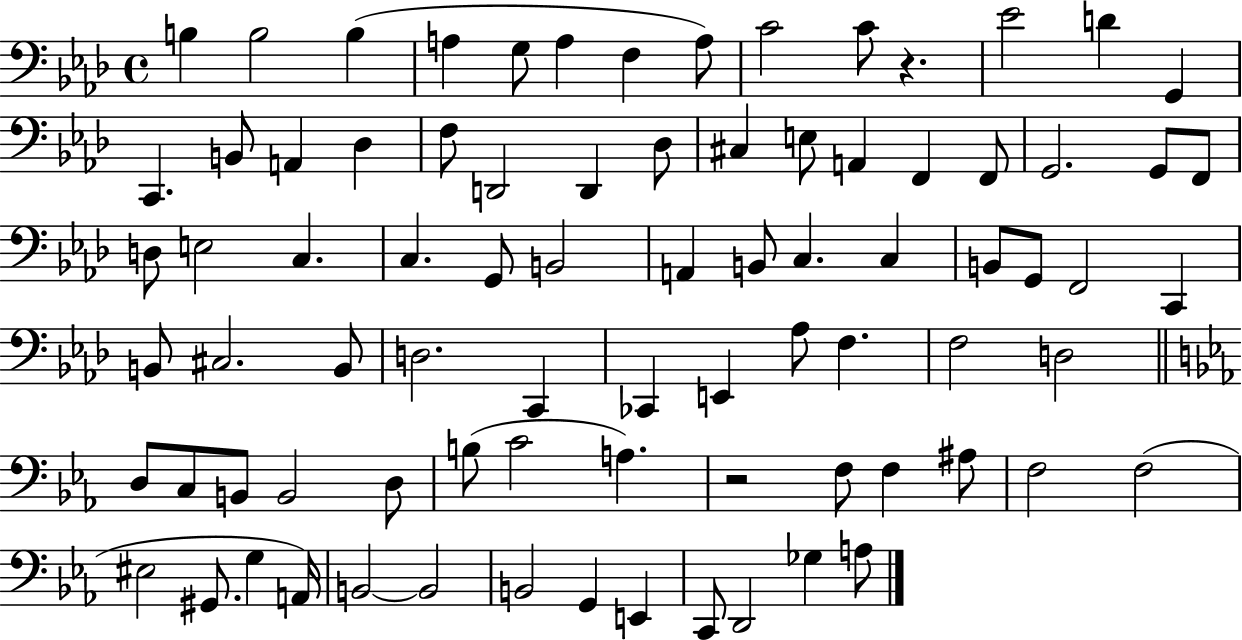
X:1
T:
M:C
L:1/8
K:Ab clef=bass
=B,2 =B,4 (=B,2 | =A,2 G, =A,2 F,2 =A,) | C4 C z3 | E4 =D2 G,,2 |
C,,3 =B,, =A,,2 D,2 | F, =D,,4 =D,,2 _D, | ^C,2 =E, =A,,2 F,,2 F,, | G,,6 G,, F,, |
=D, =E,4 C,3 | C,3 G,, =B,,4 | =A,,2 =B,, C,3 C,2 | =B,, G,, F,,4 C,,2 |
=B,, ^C,6 =B,, | =D,6 C,,2 | _C,,2 =E,,2 A, F,3 | F,4 =D,4 ||
K:Eb clef=bass
D, C, =B,, =B,,4 D, | (=B, C4 =A,3) | z4 F, F,2 ^A, | F,4 (F,4 |
^E,4 ^G,,3/2 =G,2 =A,,/2) | =B,,4- =B,,4 | =B,,4 G,,2 =E,,2 | C,, D,,4 _G,2 =A, |]